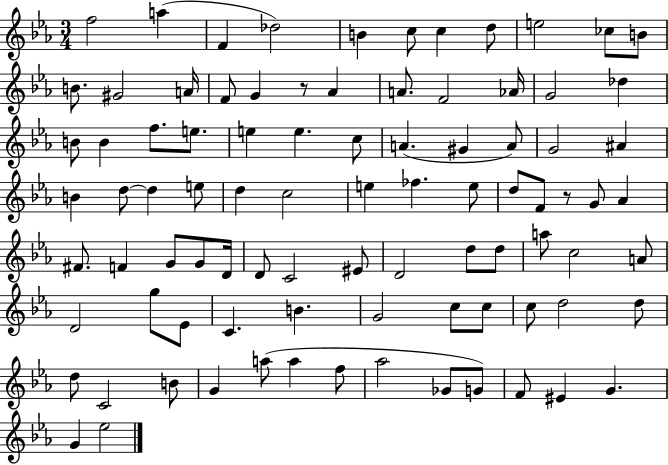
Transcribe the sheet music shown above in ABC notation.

X:1
T:
M:3/4
L:1/8
K:Eb
f4 (=a2 | F2 _d4) | =B2 c c2 d | =e4 _c =B |
=B3/2 ^G4 =A/2 | F G2 z A2 | =A3/2 F4 _A/2 | G4 _d2 |
=B =B2 f3/2 =e3/2 | =e2 =e3 c | (=A3 ^G2 =A) | G4 ^A2 |
=B2 d- d2 =e | d2 c4 | =e2 _f3 =e | d F z G A2 |
^F3/2 =F2 G G D/2 | D C4 ^E | D4 d d | =a c4 =A |
D4 g E | C3 =B3 | G4 c c | c d4 d |
d C4 =B | G2 (=a =a2 f | a4 _G =G) | F ^E2 G3 |
G2 e4 |]